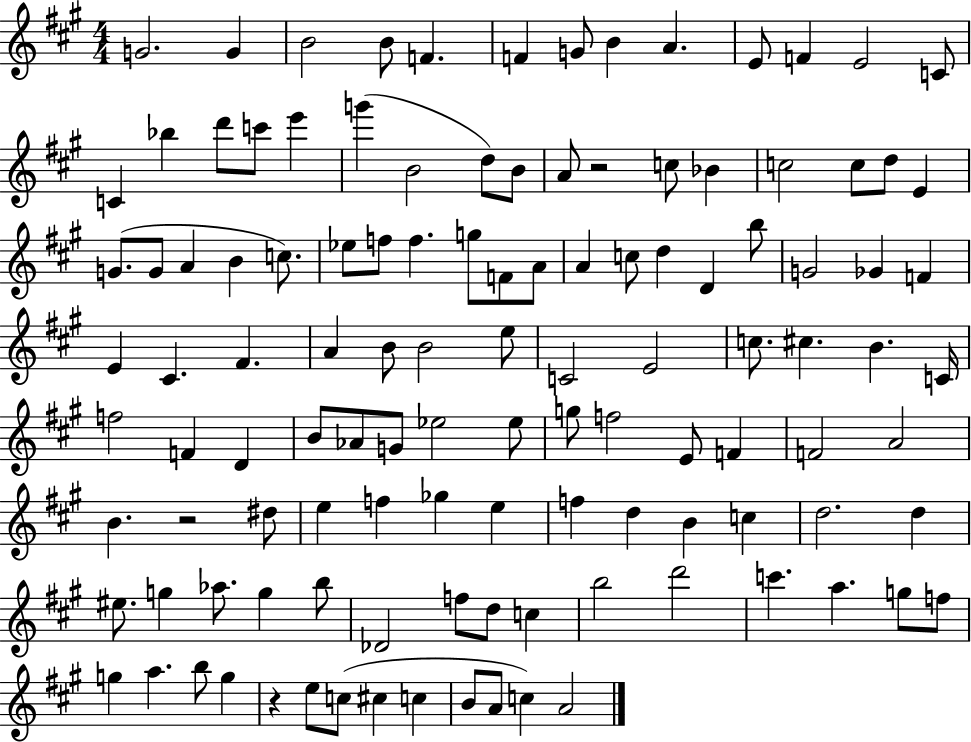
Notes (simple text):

G4/h. G4/q B4/h B4/e F4/q. F4/q G4/e B4/q A4/q. E4/e F4/q E4/h C4/e C4/q Bb5/q D6/e C6/e E6/q G6/q B4/h D5/e B4/e A4/e R/h C5/e Bb4/q C5/h C5/e D5/e E4/q G4/e. G4/e A4/q B4/q C5/e. Eb5/e F5/e F5/q. G5/e F4/e A4/e A4/q C5/e D5/q D4/q B5/e G4/h Gb4/q F4/q E4/q C#4/q. F#4/q. A4/q B4/e B4/h E5/e C4/h E4/h C5/e. C#5/q. B4/q. C4/s F5/h F4/q D4/q B4/e Ab4/e G4/e Eb5/h Eb5/e G5/e F5/h E4/e F4/q F4/h A4/h B4/q. R/h D#5/e E5/q F5/q Gb5/q E5/q F5/q D5/q B4/q C5/q D5/h. D5/q E#5/e. G5/q Ab5/e. G5/q B5/e Db4/h F5/e D5/e C5/q B5/h D6/h C6/q. A5/q. G5/e F5/e G5/q A5/q. B5/e G5/q R/q E5/e C5/e C#5/q C5/q B4/e A4/e C5/q A4/h